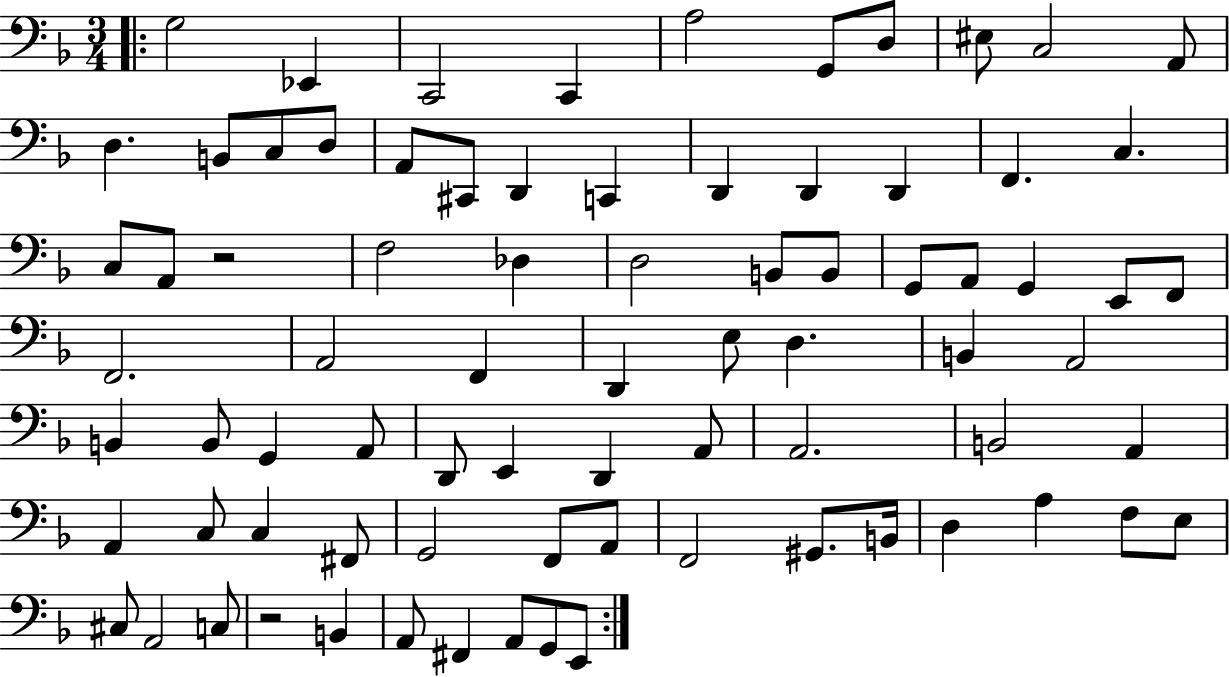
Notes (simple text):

G3/h Eb2/q C2/h C2/q A3/h G2/e D3/e E#3/e C3/h A2/e D3/q. B2/e C3/e D3/e A2/e C#2/e D2/q C2/q D2/q D2/q D2/q F2/q. C3/q. C3/e A2/e R/h F3/h Db3/q D3/h B2/e B2/e G2/e A2/e G2/q E2/e F2/e F2/h. A2/h F2/q D2/q E3/e D3/q. B2/q A2/h B2/q B2/e G2/q A2/e D2/e E2/q D2/q A2/e A2/h. B2/h A2/q A2/q C3/e C3/q F#2/e G2/h F2/e A2/e F2/h G#2/e. B2/s D3/q A3/q F3/e E3/e C#3/e A2/h C3/e R/h B2/q A2/e F#2/q A2/e G2/e E2/e